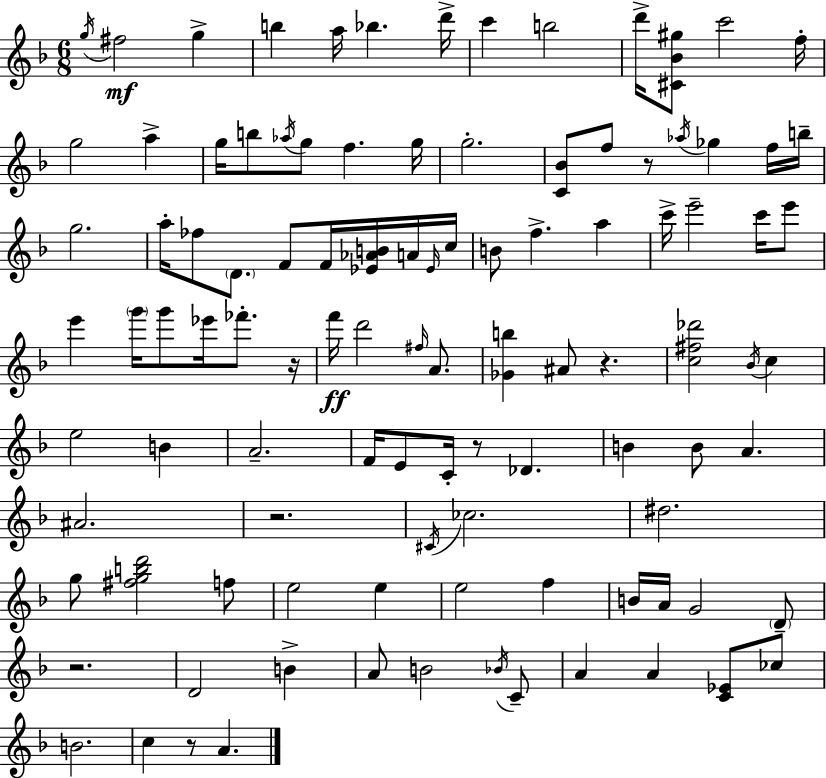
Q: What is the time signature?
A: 6/8